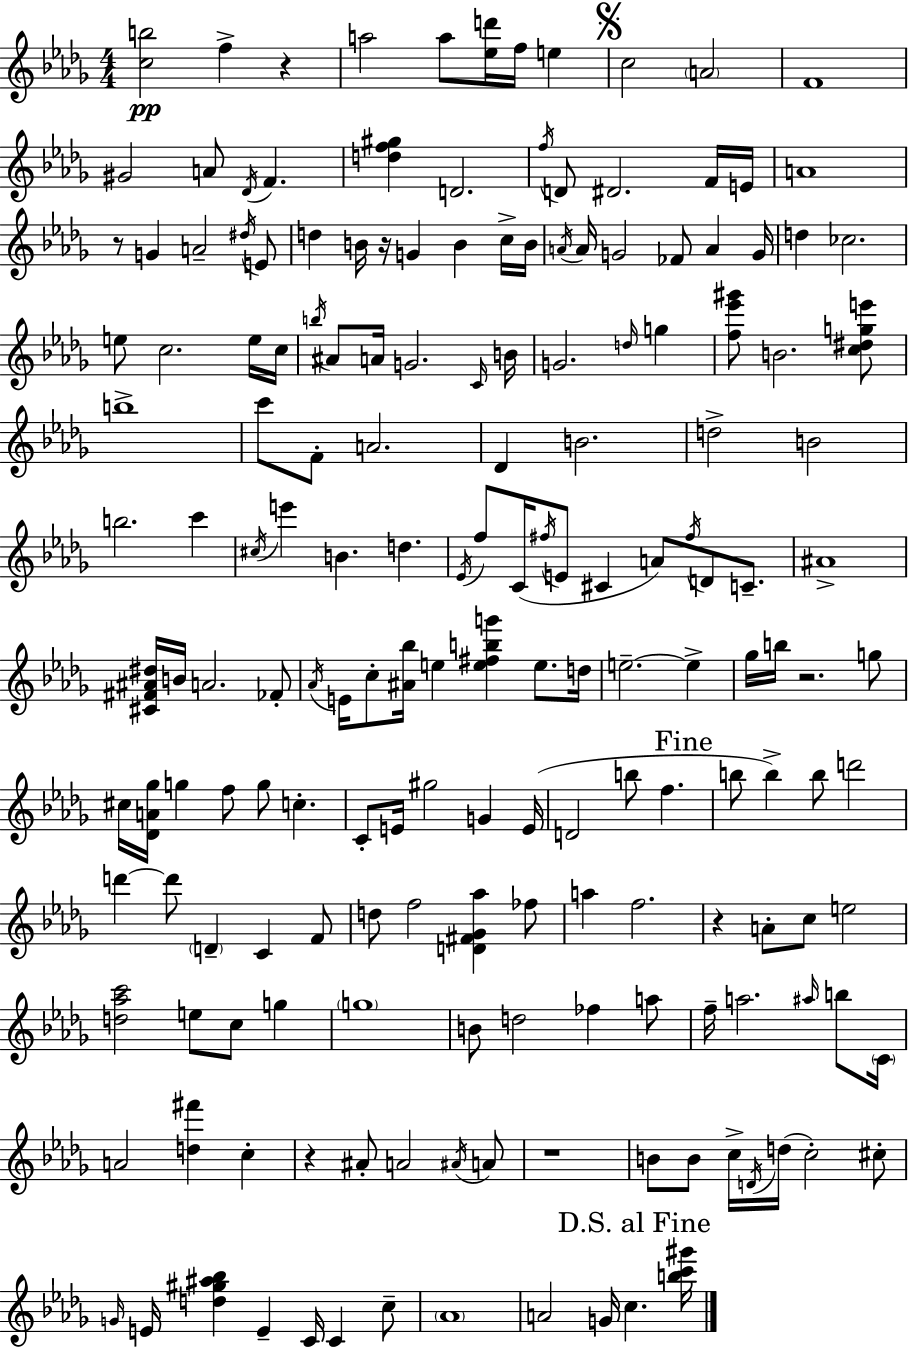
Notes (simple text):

[C5,B5]/h F5/q R/q A5/h A5/e [Eb5,D6]/s F5/s E5/q C5/h A4/h F4/w G#4/h A4/e {Db4/s} F4/q. [D5,F5,G#5]/q D4/h. {F5/s} D4/e D#4/h. F4/s E4/s A4/w R/e G4/q A4/h {D#5/s} E4/e D5/q B4/s R/s G4/q B4/q C5/s B4/s {A4/s} A4/s G4/h Fb4/e A4/q G4/s D5/q Cb5/h. E5/e C5/h. E5/s C5/s {B5/s} A#4/e A4/s G4/h. {C4/s} B4/s G4/h. {D5/s} G5/q [F5,Eb6,G#6]/e B4/h. [C5,D#5,G5,E6]/e B5/w C6/e F4/e A4/h. Db4/q B4/h. D5/h B4/h B5/h. C6/q {C#5/s} E6/q B4/q. D5/q. {Eb4/s} F5/e C4/s {F#5/s} E4/e C#4/q A4/e {F#5/s} D4/e C4/e. A#4/w [C#4,F#4,A#4,D#5]/s B4/s A4/h. Fb4/e {Ab4/s} E4/s C5/e [A#4,Bb5]/s E5/q [E5,F#5,B5,G6]/q E5/e. D5/s E5/h. E5/q Gb5/s B5/s R/h. G5/e C#5/s [Db4,A4,Gb5]/s G5/q F5/e G5/e C5/q. C4/e E4/s G#5/h G4/q E4/s D4/h B5/e F5/q. B5/e B5/q B5/e D6/h D6/q D6/e D4/q C4/q F4/e D5/e F5/h [D4,F#4,Gb4,Ab5]/q Fb5/e A5/q F5/h. R/q A4/e C5/e E5/h [D5,Ab5,C6]/h E5/e C5/e G5/q G5/w B4/e D5/h Fb5/q A5/e F5/s A5/h. {A#5/s} B5/e C4/s A4/h [D5,F#6]/q C5/q R/q A#4/e A4/h {A#4/s} A4/e R/w B4/e B4/e C5/s {D4/s} D5/s C5/h C#5/e {G4/s} E4/s [D5,G#5,A#5,Bb5]/q E4/q C4/s C4/q C5/e Ab4/w A4/h G4/s C5/q. [B5,C6,G#6]/s